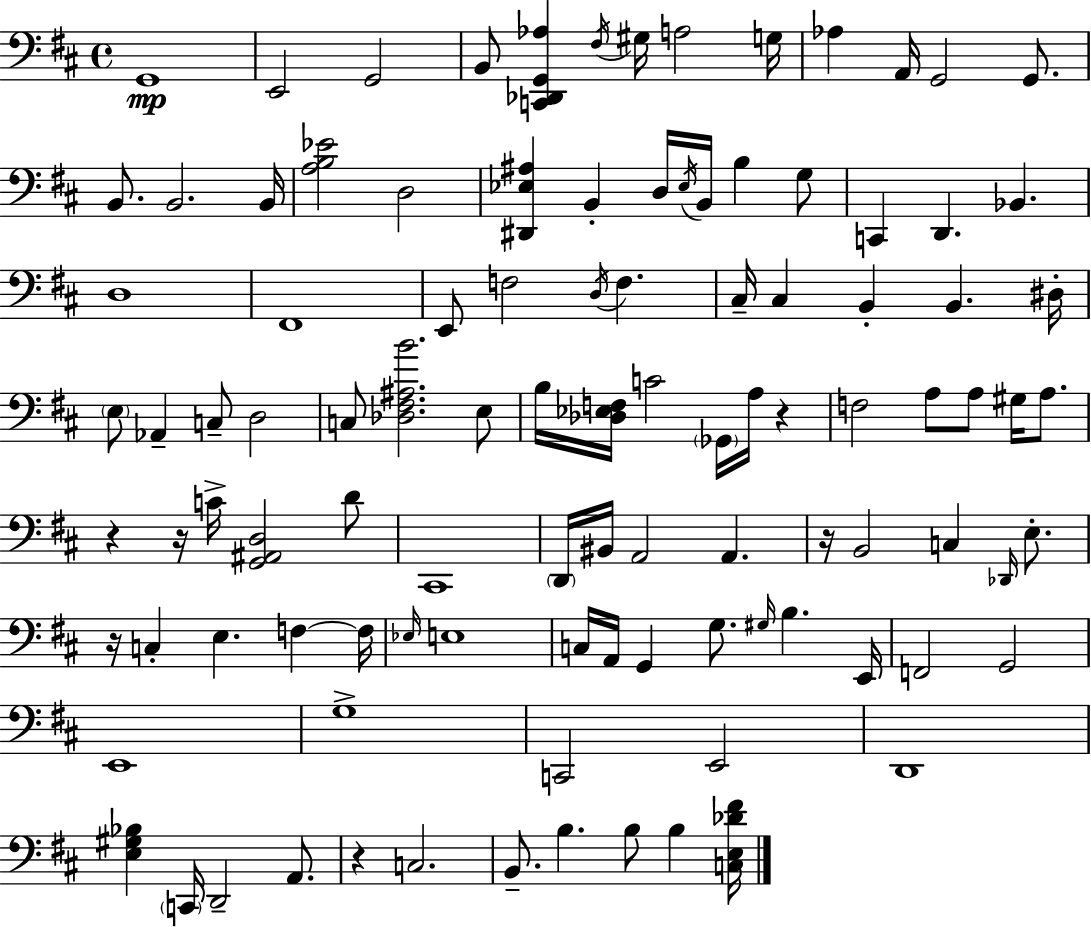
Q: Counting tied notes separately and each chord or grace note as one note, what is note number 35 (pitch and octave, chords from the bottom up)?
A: C#3